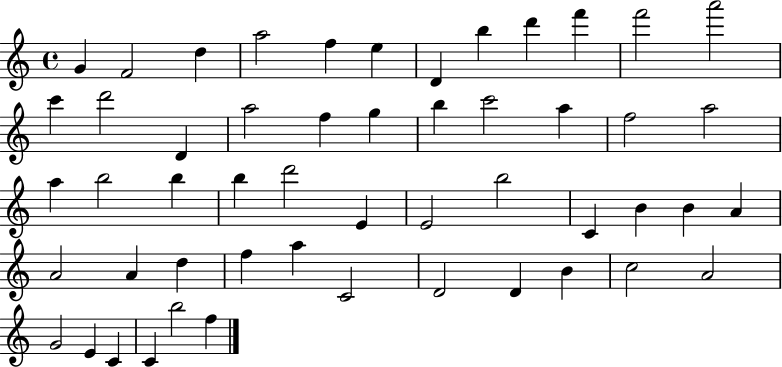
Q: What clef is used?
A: treble